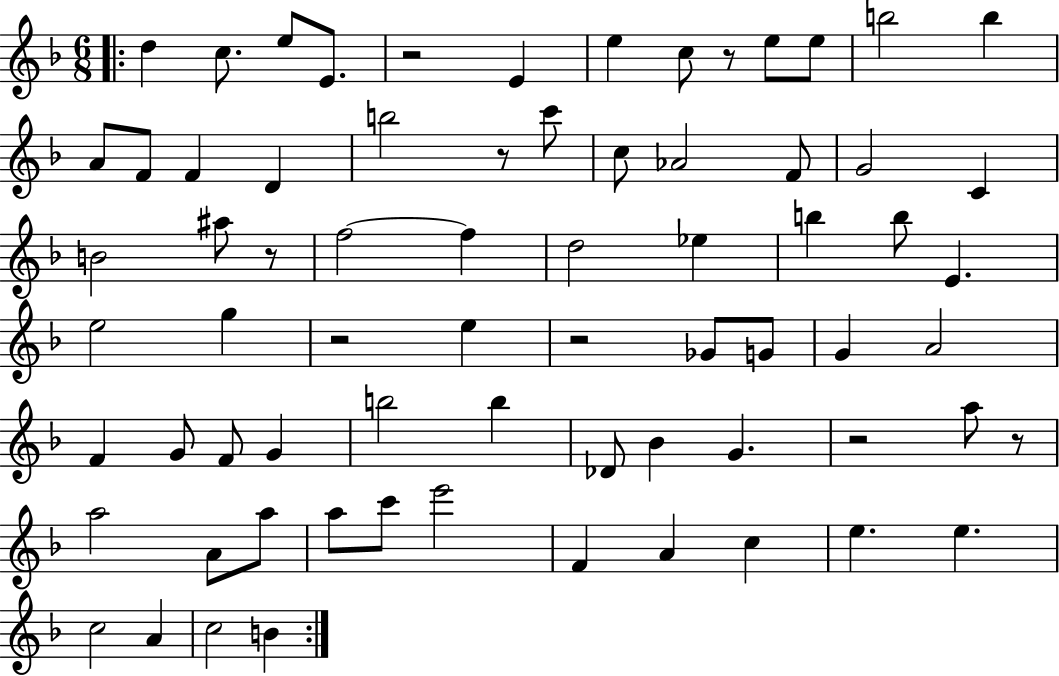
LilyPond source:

{
  \clef treble
  \numericTimeSignature
  \time 6/8
  \key f \major
  \repeat volta 2 { \bar ".|:" d''4 c''8. e''8 e'8. | r2 e'4 | e''4 c''8 r8 e''8 e''8 | b''2 b''4 | \break a'8 f'8 f'4 d'4 | b''2 r8 c'''8 | c''8 aes'2 f'8 | g'2 c'4 | \break b'2 ais''8 r8 | f''2~ f''4 | d''2 ees''4 | b''4 b''8 e'4. | \break e''2 g''4 | r2 e''4 | r2 ges'8 g'8 | g'4 a'2 | \break f'4 g'8 f'8 g'4 | b''2 b''4 | des'8 bes'4 g'4. | r2 a''8 r8 | \break a''2 a'8 a''8 | a''8 c'''8 e'''2 | f'4 a'4 c''4 | e''4. e''4. | \break c''2 a'4 | c''2 b'4 | }
}